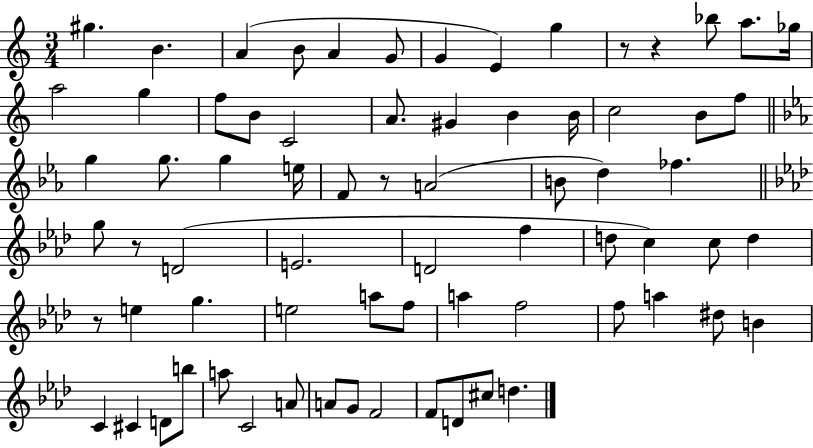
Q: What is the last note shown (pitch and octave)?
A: D5